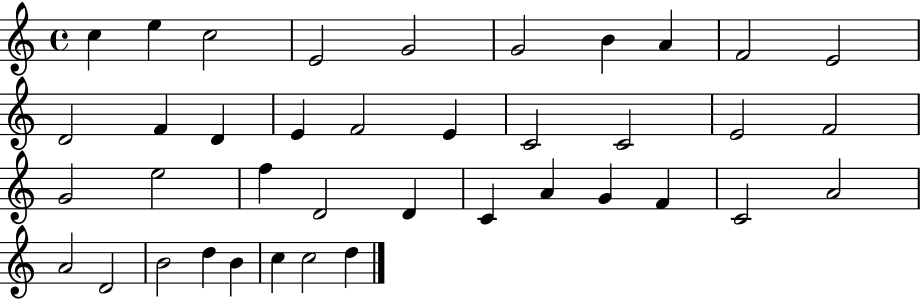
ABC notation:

X:1
T:
M:C
L:1/8
K:C
c2 e2 c4 | E4 G4 | G4 B2 A2 | F4 E4 |
D4 F2 D2 | E2 F4 E2 | C4 C4 | E4 F4 |
G4 e4 | f2 D4 D2 | C2 A2 G2 F2 | C4 A4 |
A4 D4 | B4 d2 B2 | c2 c4 d2 |]